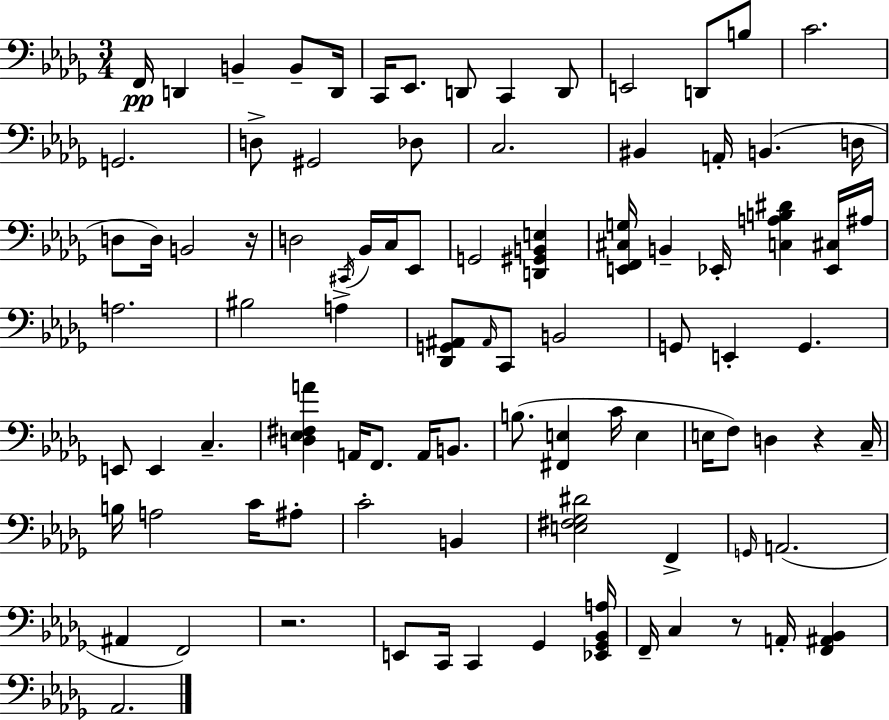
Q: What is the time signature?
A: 3/4